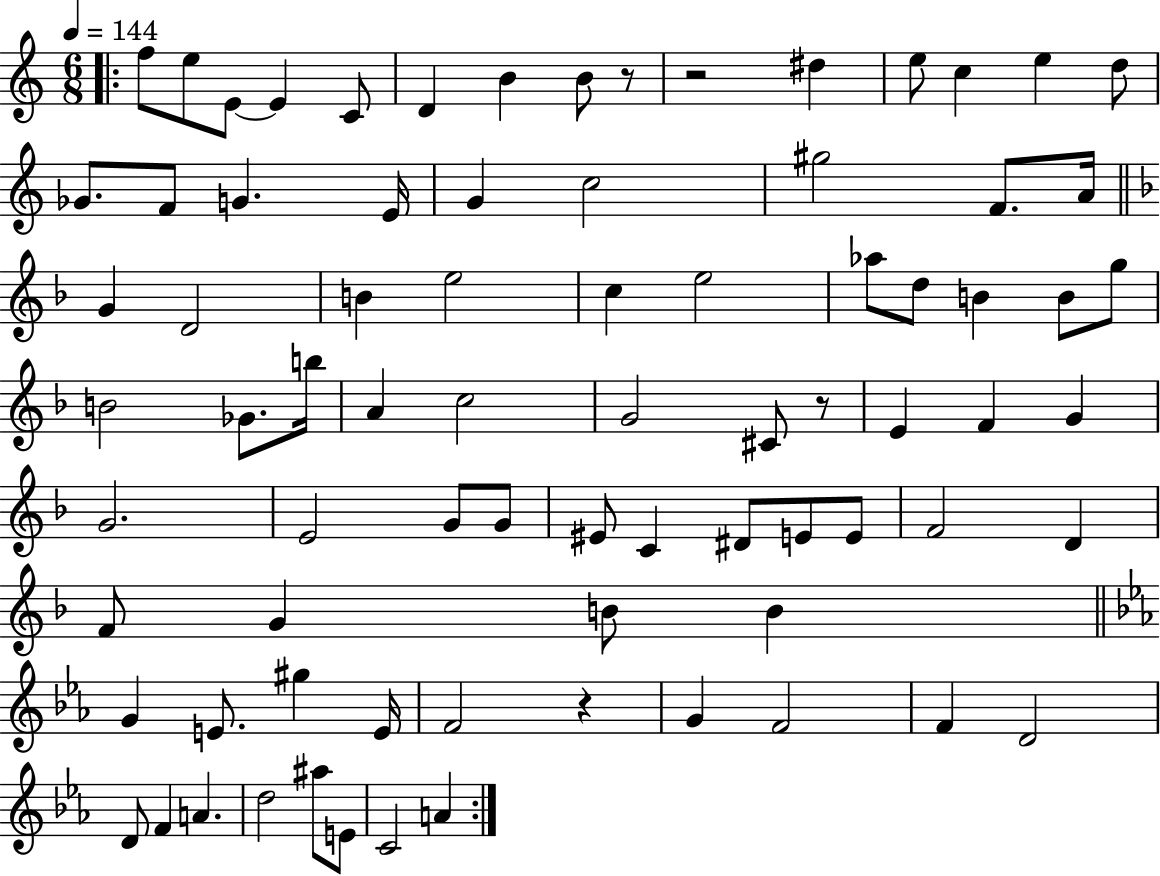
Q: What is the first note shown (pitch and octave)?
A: F5